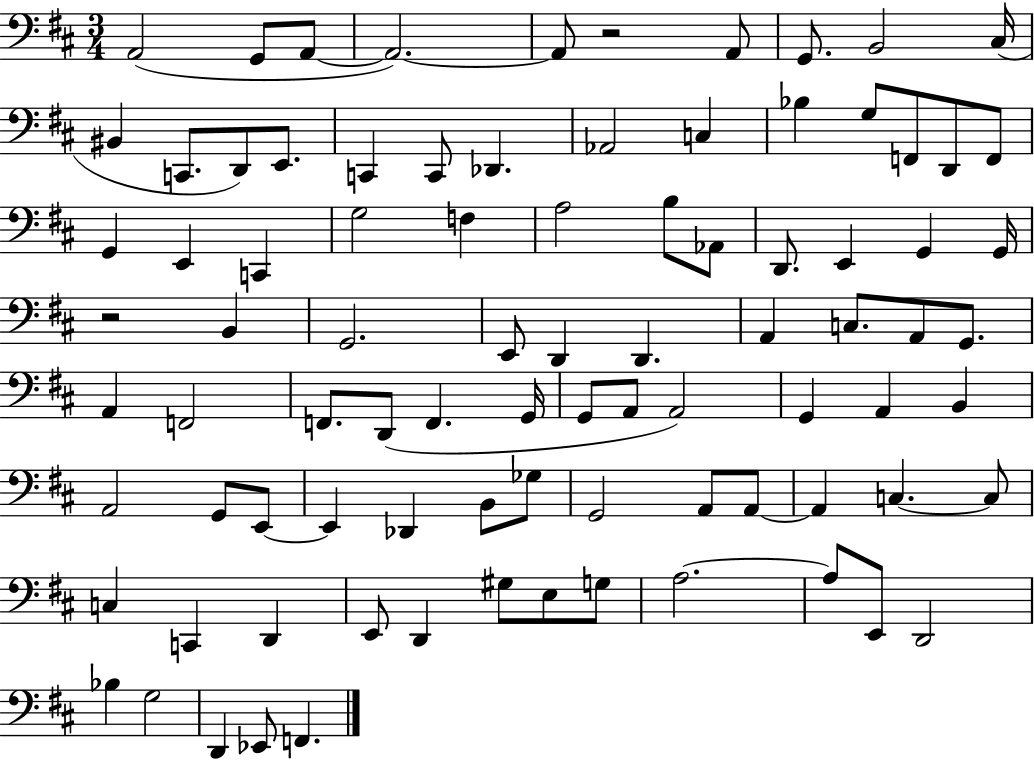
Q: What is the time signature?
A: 3/4